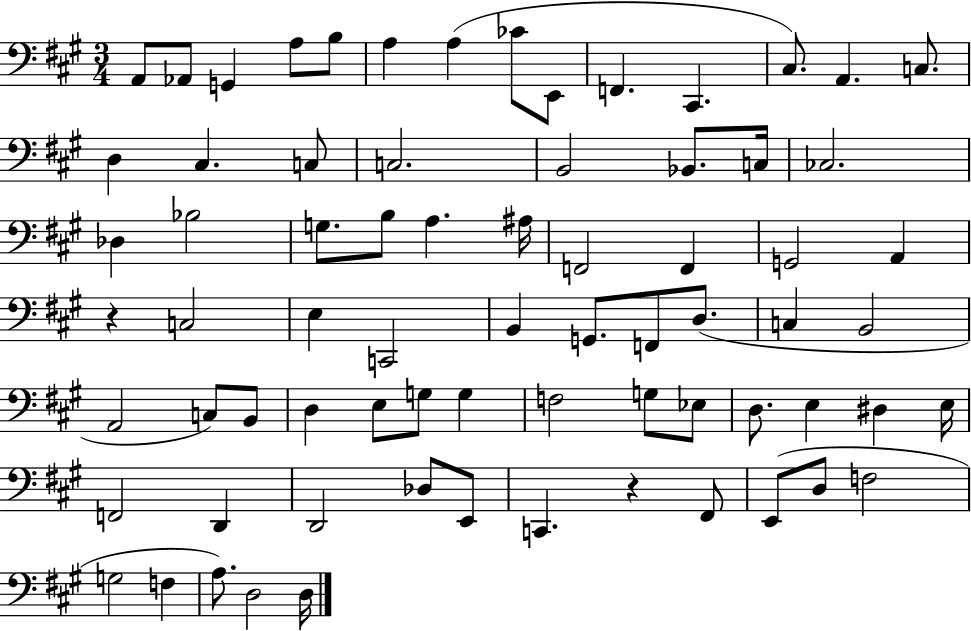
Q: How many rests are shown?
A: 2